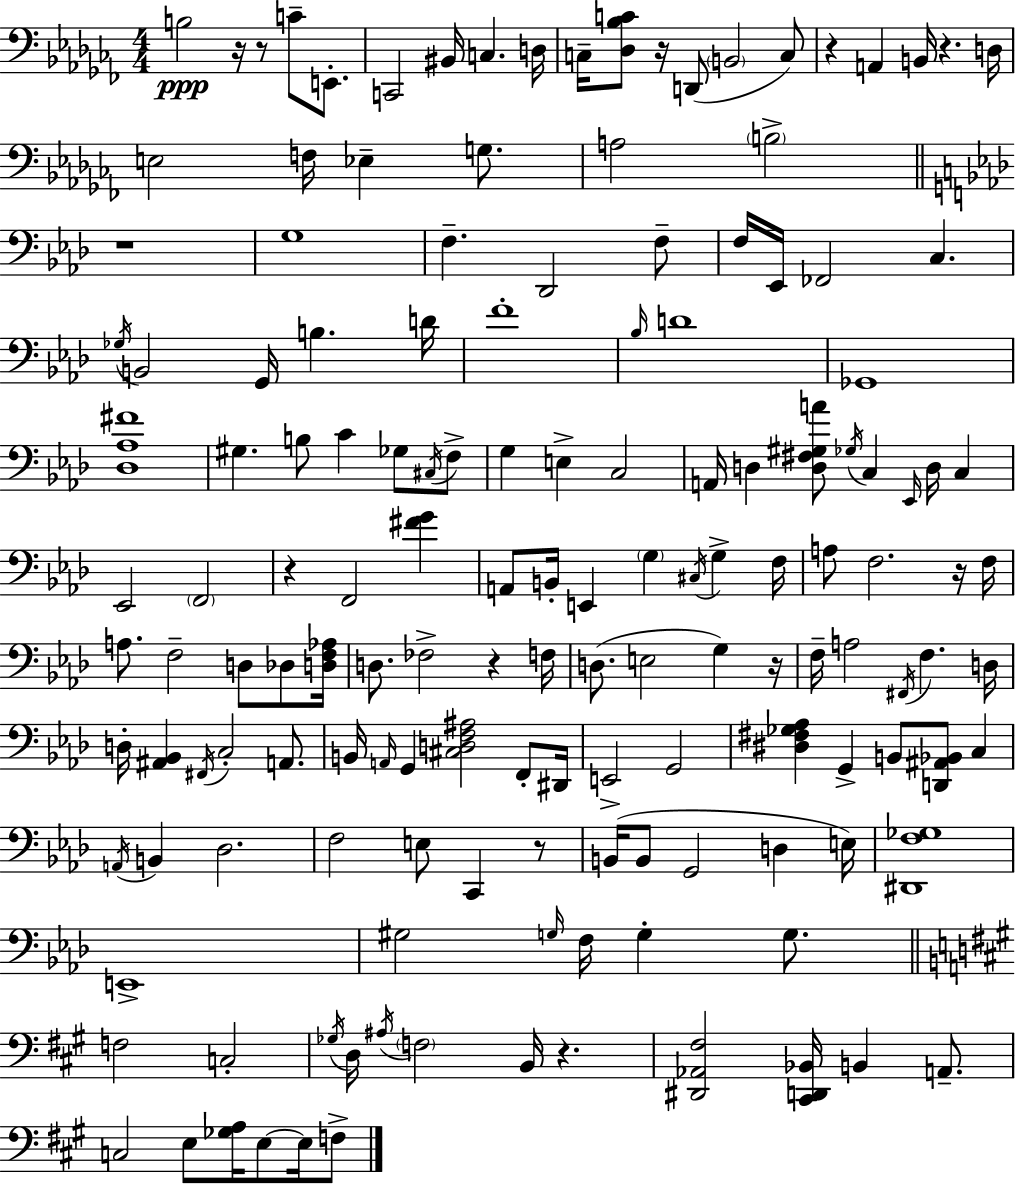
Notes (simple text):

B3/h R/s R/e C4/e E2/e. C2/h B#2/s C3/q. D3/s C3/s [Db3,Bb3,C4]/e R/s D2/e B2/h C3/e R/q A2/q B2/s R/q. D3/s E3/h F3/s Eb3/q G3/e. A3/h B3/h R/w G3/w F3/q. Db2/h F3/e F3/s Eb2/s Fb2/h C3/q. {Gb3/s} B2/h G2/s B3/q. D4/s F4/w {Bb3/s} D4/w Gb2/w [Db3,Ab3,F#4]/w G#3/q. B3/e C4/q Gb3/e {C#3/s} F3/e G3/q E3/q C3/h A2/s D3/q [D3,F#3,G#3,A4]/e {Gb3/s} C3/q {Eb2/s} D3/s C3/q Eb2/h F2/h R/q F2/h [F#4,G4]/q A2/e B2/s E2/q G3/q {C#3/s} G3/q F3/s A3/e F3/h. R/s F3/s A3/e. F3/h D3/e Db3/e [D3,F3,Ab3]/s D3/e. Fb3/h R/q F3/s D3/e. E3/h G3/q R/s F3/s A3/h {F#2/s} F3/q. D3/s D3/s [A#2,Bb2]/q {F#2/s} C3/h A2/e. B2/s {A2/s} G2/q [C#3,D3,F3,A#3]/h F2/e D#2/s E2/h G2/h [D#3,F#3,Gb3,Ab3]/q G2/q B2/e [D2,A#2,Bb2]/e C3/q {A2/s} B2/q Db3/h. F3/h E3/e C2/q R/e B2/s B2/e G2/h D3/q E3/s [D#2,F3,Gb3]/w E2/w G#3/h {G3/s} F3/s G3/q G3/e. F3/h C3/h {Gb3/s} D3/s {A#3/s} F3/h B2/s R/q. [D#2,Ab2,F#3]/h [C#2,D2,Bb2]/s B2/q A2/e. C3/h E3/e [Gb3,A3]/s E3/e E3/s F3/e